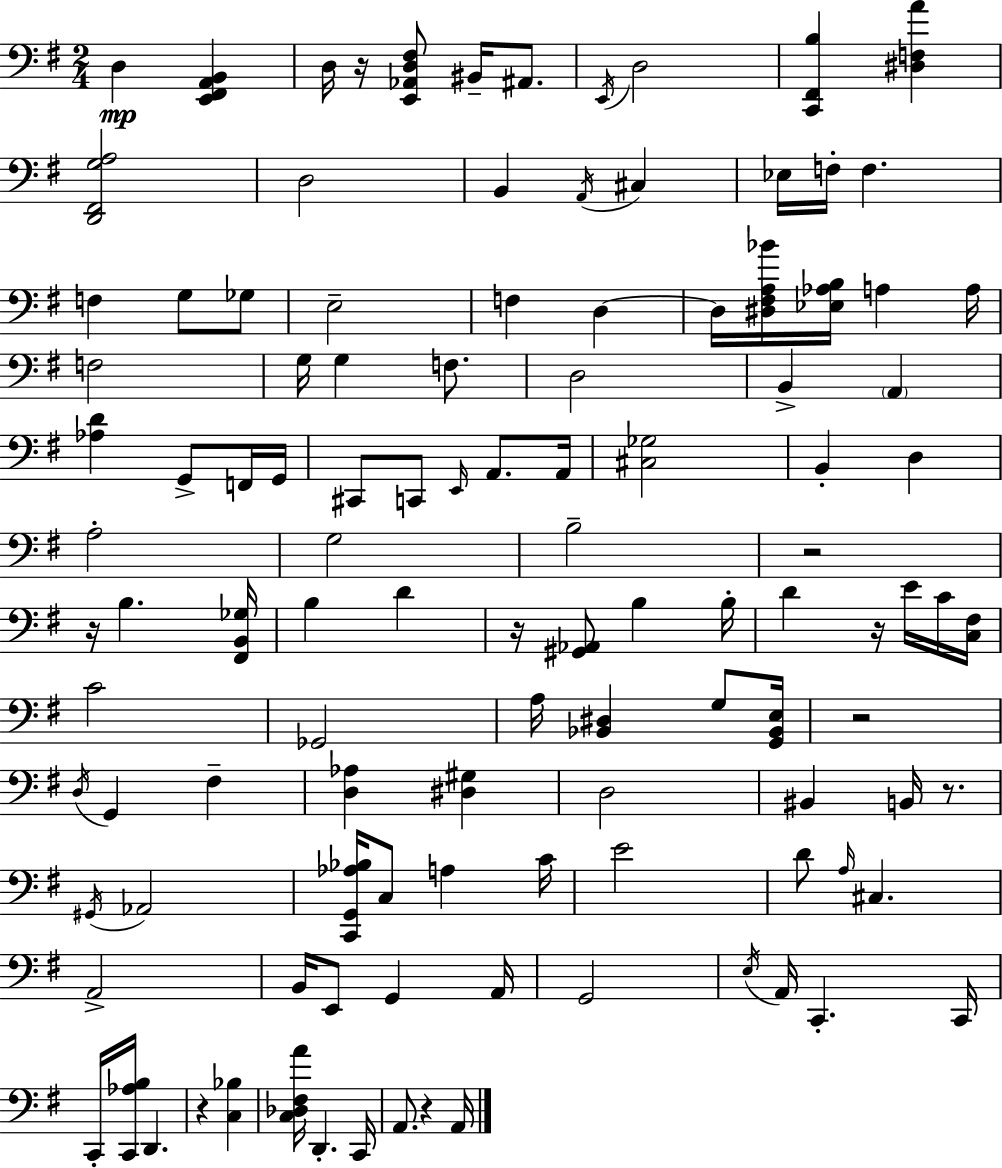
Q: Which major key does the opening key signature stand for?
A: G major